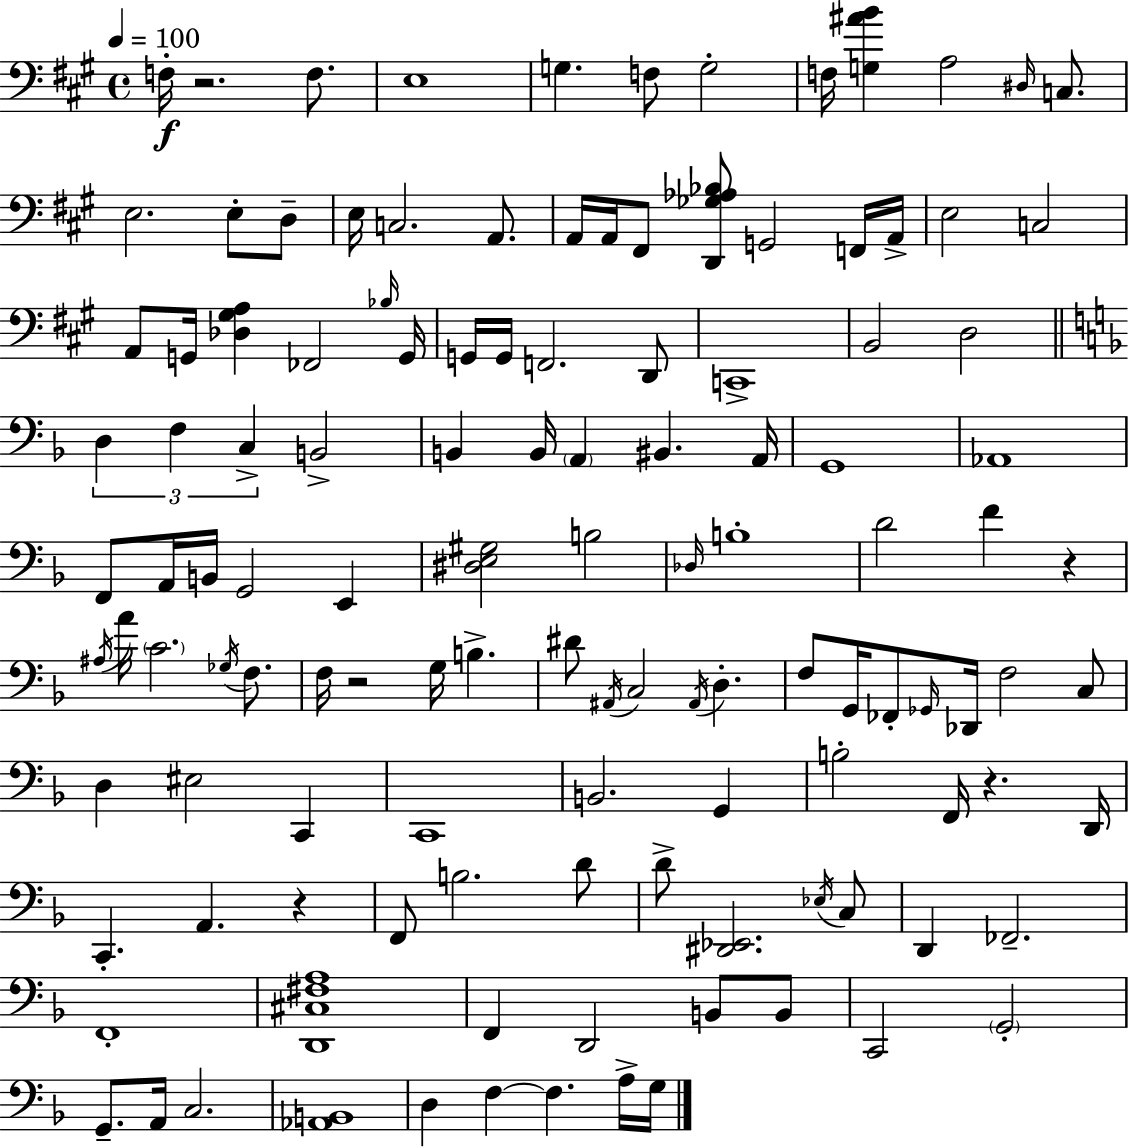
F3/s R/h. F3/e. E3/w G3/q. F3/e G3/h F3/s [G3,A#4,B4]/q A3/h {D#3/s} C3/e. E3/h. E3/e D3/e E3/s C3/h. A2/e. A2/s A2/s F#2/e [D2,Gb3,Ab3,Bb3]/e G2/h F2/s A2/s E3/h C3/h A2/e G2/s [Db3,G#3,A3]/q Fb2/h {Bb3/s} G2/s G2/s G2/s F2/h. D2/e C2/w B2/h D3/h 3(D3/q F3/q C3/q) B2/h B2/q B2/s A2/q B#2/q. A2/s G2/w Ab2/w F2/e A2/s B2/s G2/h E2/q [D#3,E3,G#3]/h B3/h {Db3/s} B3/w D4/h F4/q R/q {A#3/s} A4/s C4/h. {Gb3/s} F3/e. F3/s R/h G3/s B3/q. D#4/e {A#2/s} C3/h {A#2/s} D3/q. F3/e G2/s Fb2/e {Gb2/s} Db2/s F3/h C3/e D3/q E#3/h C2/q C2/w B2/h. G2/q B3/h F2/s R/q. D2/s C2/q. A2/q. R/q F2/e B3/h. D4/e D4/e [D#2,Eb2]/h. {Eb3/s} C3/e D2/q Fb2/h. F2/w [D2,C#3,F#3,A3]/w F2/q D2/h B2/e B2/e C2/h G2/h G2/e. A2/s C3/h. [Ab2,B2]/w D3/q F3/q F3/q. A3/s G3/s